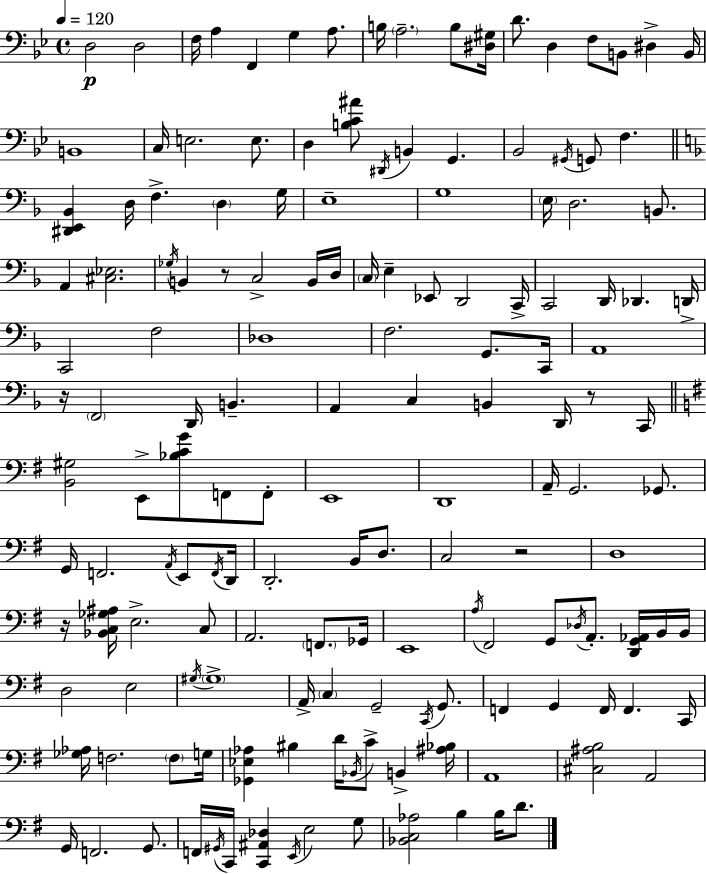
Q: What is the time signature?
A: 4/4